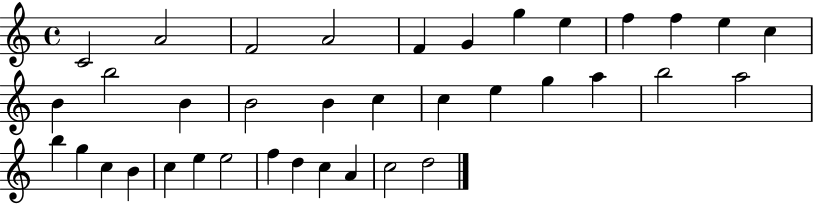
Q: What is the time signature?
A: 4/4